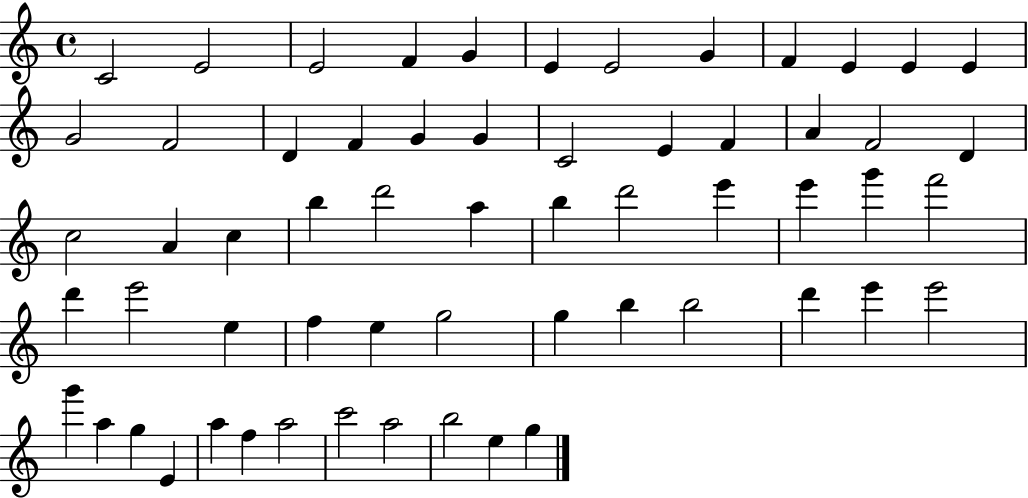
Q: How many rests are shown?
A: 0